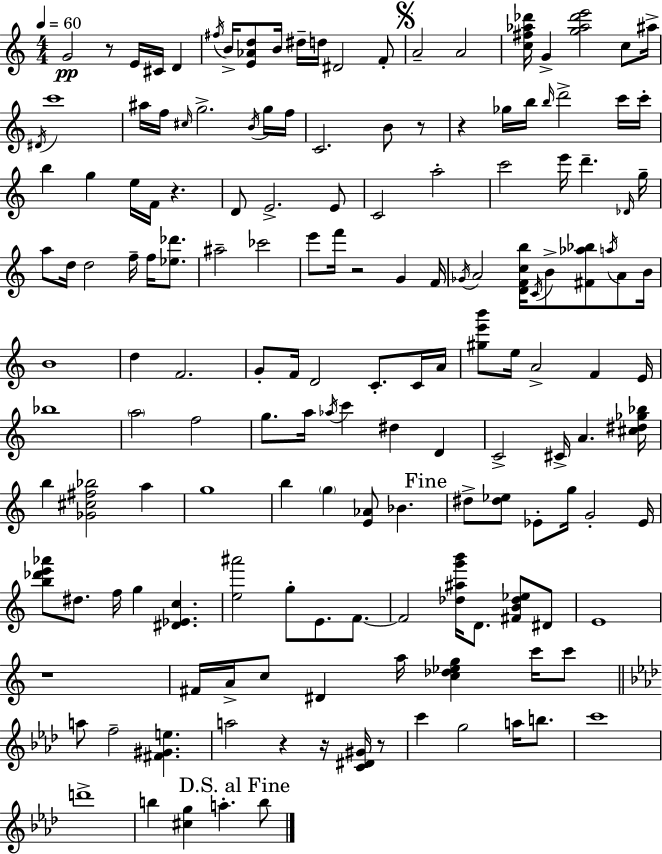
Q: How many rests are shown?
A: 9